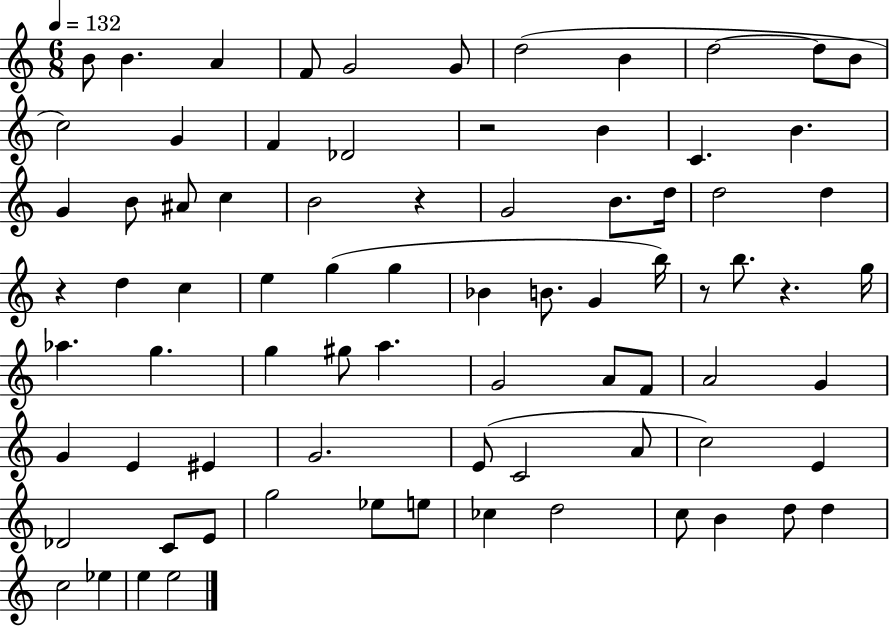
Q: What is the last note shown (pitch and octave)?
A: E5